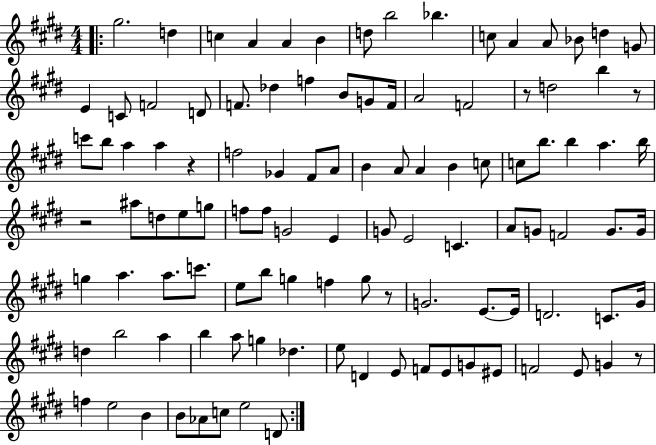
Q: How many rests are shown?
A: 6